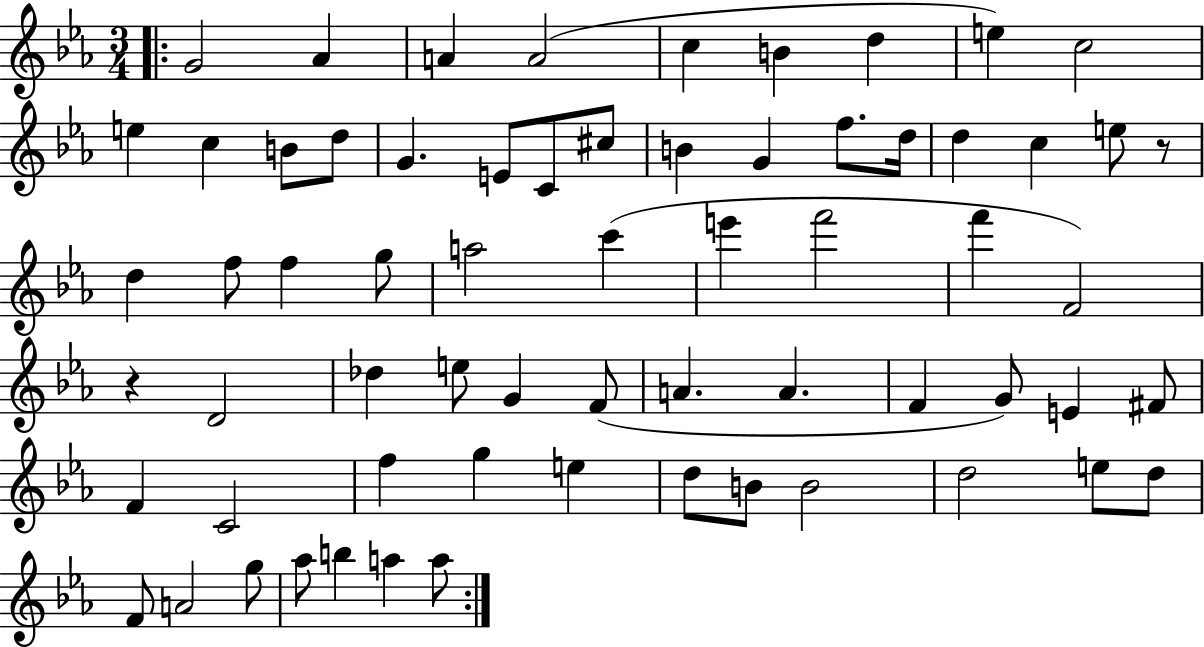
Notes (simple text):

G4/h Ab4/q A4/q A4/h C5/q B4/q D5/q E5/q C5/h E5/q C5/q B4/e D5/e G4/q. E4/e C4/e C#5/e B4/q G4/q F5/e. D5/s D5/q C5/q E5/e R/e D5/q F5/e F5/q G5/e A5/h C6/q E6/q F6/h F6/q F4/h R/q D4/h Db5/q E5/e G4/q F4/e A4/q. A4/q. F4/q G4/e E4/q F#4/e F4/q C4/h F5/q G5/q E5/q D5/e B4/e B4/h D5/h E5/e D5/e F4/e A4/h G5/e Ab5/e B5/q A5/q A5/e